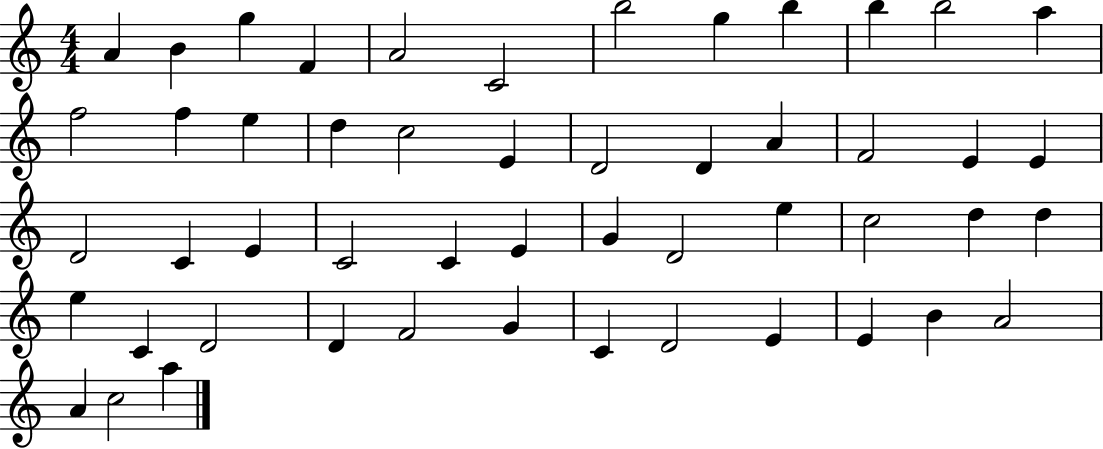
A4/q B4/q G5/q F4/q A4/h C4/h B5/h G5/q B5/q B5/q B5/h A5/q F5/h F5/q E5/q D5/q C5/h E4/q D4/h D4/q A4/q F4/h E4/q E4/q D4/h C4/q E4/q C4/h C4/q E4/q G4/q D4/h E5/q C5/h D5/q D5/q E5/q C4/q D4/h D4/q F4/h G4/q C4/q D4/h E4/q E4/q B4/q A4/h A4/q C5/h A5/q